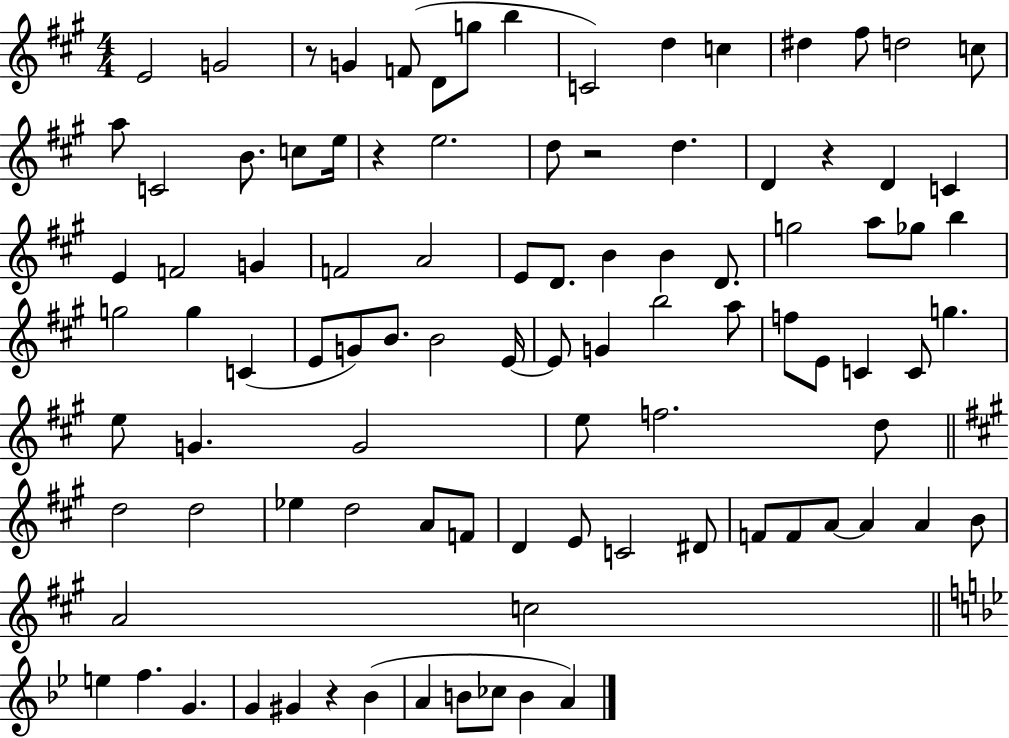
E4/h G4/h R/e G4/q F4/e D4/e G5/e B5/q C4/h D5/q C5/q D#5/q F#5/e D5/h C5/e A5/e C4/h B4/e. C5/e E5/s R/q E5/h. D5/e R/h D5/q. D4/q R/q D4/q C4/q E4/q F4/h G4/q F4/h A4/h E4/e D4/e. B4/q B4/q D4/e. G5/h A5/e Gb5/e B5/q G5/h G5/q C4/q E4/e G4/e B4/e. B4/h E4/s E4/e G4/q B5/h A5/e F5/e E4/e C4/q C4/e G5/q. E5/e G4/q. G4/h E5/e F5/h. D5/e D5/h D5/h Eb5/q D5/h A4/e F4/e D4/q E4/e C4/h D#4/e F4/e F4/e A4/e A4/q A4/q B4/e A4/h C5/h E5/q F5/q. G4/q. G4/q G#4/q R/q Bb4/q A4/q B4/e Cb5/e B4/q A4/q